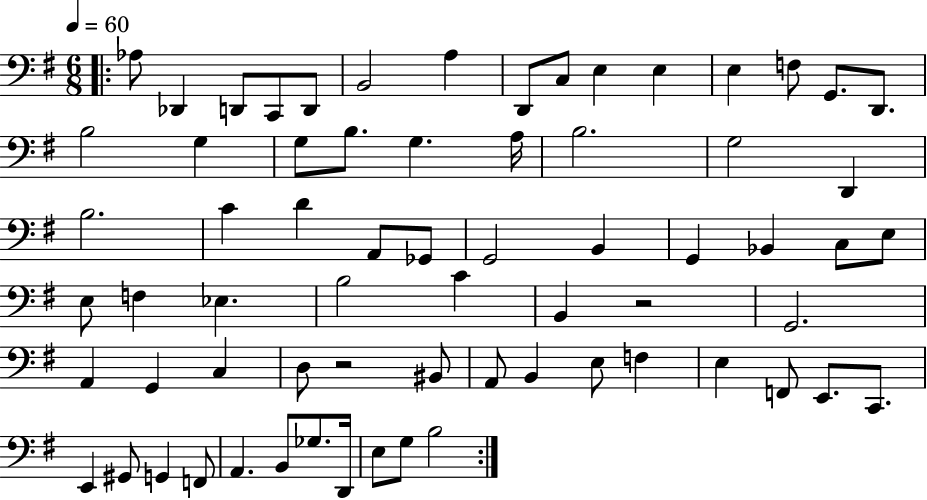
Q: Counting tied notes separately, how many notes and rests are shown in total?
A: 68